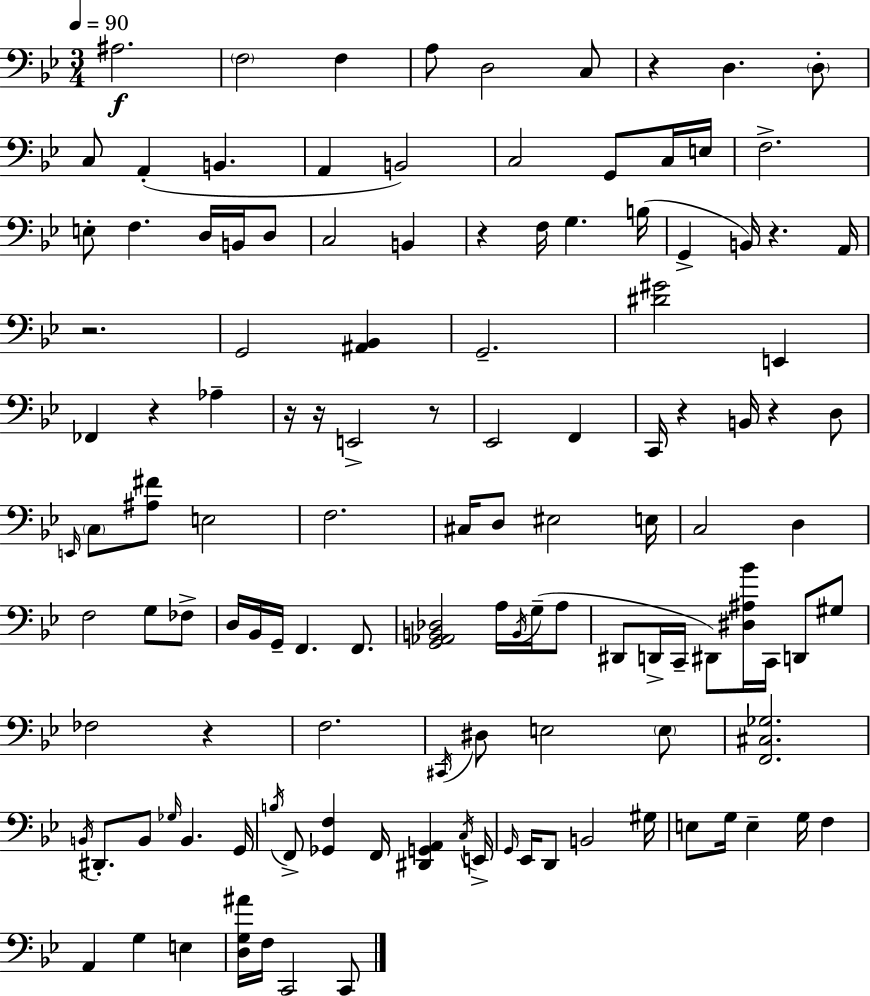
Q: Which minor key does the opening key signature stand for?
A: G minor